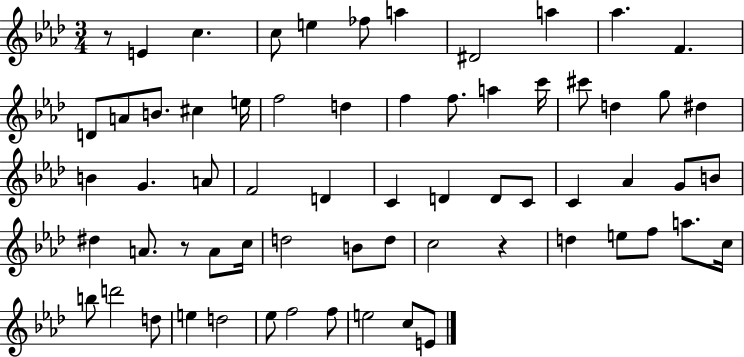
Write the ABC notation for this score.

X:1
T:
M:3/4
L:1/8
K:Ab
z =E2 c3 | c =e2 _f =a2 | ^D4 =a2 | a3 F3 |
=D =A =B3/2 ^c2 =e/2 | f4 =d2 | f2 f3/2 =a2 c'/2 | ^c' =d2 g ^d2 |
=B2 G3 =A | F4 =D2 | C2 =D2 =D C | C2 A2 G =B |
^d2 =A3/2 z =A c/2 | =d4 =B =d | c4 z2 | =d2 =e f =a3/2 c/2 |
=b =d'4 =d | =e2 =d4 | e f4 f | =e4 c =E |]